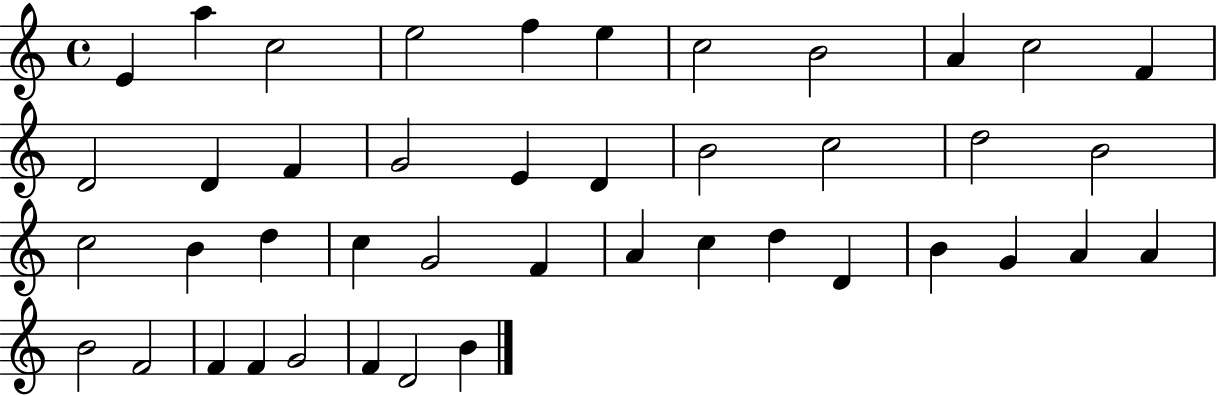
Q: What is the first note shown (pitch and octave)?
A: E4